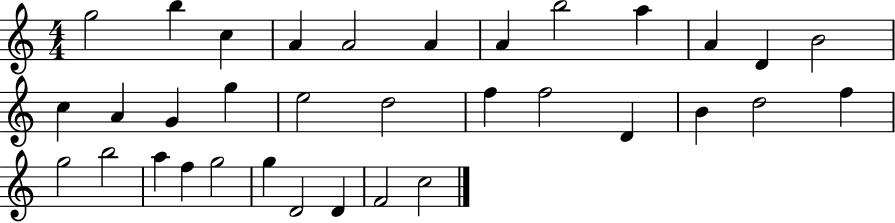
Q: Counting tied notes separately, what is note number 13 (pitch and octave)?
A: C5